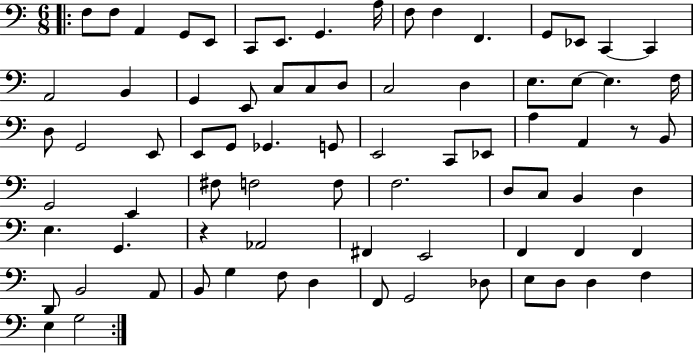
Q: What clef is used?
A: bass